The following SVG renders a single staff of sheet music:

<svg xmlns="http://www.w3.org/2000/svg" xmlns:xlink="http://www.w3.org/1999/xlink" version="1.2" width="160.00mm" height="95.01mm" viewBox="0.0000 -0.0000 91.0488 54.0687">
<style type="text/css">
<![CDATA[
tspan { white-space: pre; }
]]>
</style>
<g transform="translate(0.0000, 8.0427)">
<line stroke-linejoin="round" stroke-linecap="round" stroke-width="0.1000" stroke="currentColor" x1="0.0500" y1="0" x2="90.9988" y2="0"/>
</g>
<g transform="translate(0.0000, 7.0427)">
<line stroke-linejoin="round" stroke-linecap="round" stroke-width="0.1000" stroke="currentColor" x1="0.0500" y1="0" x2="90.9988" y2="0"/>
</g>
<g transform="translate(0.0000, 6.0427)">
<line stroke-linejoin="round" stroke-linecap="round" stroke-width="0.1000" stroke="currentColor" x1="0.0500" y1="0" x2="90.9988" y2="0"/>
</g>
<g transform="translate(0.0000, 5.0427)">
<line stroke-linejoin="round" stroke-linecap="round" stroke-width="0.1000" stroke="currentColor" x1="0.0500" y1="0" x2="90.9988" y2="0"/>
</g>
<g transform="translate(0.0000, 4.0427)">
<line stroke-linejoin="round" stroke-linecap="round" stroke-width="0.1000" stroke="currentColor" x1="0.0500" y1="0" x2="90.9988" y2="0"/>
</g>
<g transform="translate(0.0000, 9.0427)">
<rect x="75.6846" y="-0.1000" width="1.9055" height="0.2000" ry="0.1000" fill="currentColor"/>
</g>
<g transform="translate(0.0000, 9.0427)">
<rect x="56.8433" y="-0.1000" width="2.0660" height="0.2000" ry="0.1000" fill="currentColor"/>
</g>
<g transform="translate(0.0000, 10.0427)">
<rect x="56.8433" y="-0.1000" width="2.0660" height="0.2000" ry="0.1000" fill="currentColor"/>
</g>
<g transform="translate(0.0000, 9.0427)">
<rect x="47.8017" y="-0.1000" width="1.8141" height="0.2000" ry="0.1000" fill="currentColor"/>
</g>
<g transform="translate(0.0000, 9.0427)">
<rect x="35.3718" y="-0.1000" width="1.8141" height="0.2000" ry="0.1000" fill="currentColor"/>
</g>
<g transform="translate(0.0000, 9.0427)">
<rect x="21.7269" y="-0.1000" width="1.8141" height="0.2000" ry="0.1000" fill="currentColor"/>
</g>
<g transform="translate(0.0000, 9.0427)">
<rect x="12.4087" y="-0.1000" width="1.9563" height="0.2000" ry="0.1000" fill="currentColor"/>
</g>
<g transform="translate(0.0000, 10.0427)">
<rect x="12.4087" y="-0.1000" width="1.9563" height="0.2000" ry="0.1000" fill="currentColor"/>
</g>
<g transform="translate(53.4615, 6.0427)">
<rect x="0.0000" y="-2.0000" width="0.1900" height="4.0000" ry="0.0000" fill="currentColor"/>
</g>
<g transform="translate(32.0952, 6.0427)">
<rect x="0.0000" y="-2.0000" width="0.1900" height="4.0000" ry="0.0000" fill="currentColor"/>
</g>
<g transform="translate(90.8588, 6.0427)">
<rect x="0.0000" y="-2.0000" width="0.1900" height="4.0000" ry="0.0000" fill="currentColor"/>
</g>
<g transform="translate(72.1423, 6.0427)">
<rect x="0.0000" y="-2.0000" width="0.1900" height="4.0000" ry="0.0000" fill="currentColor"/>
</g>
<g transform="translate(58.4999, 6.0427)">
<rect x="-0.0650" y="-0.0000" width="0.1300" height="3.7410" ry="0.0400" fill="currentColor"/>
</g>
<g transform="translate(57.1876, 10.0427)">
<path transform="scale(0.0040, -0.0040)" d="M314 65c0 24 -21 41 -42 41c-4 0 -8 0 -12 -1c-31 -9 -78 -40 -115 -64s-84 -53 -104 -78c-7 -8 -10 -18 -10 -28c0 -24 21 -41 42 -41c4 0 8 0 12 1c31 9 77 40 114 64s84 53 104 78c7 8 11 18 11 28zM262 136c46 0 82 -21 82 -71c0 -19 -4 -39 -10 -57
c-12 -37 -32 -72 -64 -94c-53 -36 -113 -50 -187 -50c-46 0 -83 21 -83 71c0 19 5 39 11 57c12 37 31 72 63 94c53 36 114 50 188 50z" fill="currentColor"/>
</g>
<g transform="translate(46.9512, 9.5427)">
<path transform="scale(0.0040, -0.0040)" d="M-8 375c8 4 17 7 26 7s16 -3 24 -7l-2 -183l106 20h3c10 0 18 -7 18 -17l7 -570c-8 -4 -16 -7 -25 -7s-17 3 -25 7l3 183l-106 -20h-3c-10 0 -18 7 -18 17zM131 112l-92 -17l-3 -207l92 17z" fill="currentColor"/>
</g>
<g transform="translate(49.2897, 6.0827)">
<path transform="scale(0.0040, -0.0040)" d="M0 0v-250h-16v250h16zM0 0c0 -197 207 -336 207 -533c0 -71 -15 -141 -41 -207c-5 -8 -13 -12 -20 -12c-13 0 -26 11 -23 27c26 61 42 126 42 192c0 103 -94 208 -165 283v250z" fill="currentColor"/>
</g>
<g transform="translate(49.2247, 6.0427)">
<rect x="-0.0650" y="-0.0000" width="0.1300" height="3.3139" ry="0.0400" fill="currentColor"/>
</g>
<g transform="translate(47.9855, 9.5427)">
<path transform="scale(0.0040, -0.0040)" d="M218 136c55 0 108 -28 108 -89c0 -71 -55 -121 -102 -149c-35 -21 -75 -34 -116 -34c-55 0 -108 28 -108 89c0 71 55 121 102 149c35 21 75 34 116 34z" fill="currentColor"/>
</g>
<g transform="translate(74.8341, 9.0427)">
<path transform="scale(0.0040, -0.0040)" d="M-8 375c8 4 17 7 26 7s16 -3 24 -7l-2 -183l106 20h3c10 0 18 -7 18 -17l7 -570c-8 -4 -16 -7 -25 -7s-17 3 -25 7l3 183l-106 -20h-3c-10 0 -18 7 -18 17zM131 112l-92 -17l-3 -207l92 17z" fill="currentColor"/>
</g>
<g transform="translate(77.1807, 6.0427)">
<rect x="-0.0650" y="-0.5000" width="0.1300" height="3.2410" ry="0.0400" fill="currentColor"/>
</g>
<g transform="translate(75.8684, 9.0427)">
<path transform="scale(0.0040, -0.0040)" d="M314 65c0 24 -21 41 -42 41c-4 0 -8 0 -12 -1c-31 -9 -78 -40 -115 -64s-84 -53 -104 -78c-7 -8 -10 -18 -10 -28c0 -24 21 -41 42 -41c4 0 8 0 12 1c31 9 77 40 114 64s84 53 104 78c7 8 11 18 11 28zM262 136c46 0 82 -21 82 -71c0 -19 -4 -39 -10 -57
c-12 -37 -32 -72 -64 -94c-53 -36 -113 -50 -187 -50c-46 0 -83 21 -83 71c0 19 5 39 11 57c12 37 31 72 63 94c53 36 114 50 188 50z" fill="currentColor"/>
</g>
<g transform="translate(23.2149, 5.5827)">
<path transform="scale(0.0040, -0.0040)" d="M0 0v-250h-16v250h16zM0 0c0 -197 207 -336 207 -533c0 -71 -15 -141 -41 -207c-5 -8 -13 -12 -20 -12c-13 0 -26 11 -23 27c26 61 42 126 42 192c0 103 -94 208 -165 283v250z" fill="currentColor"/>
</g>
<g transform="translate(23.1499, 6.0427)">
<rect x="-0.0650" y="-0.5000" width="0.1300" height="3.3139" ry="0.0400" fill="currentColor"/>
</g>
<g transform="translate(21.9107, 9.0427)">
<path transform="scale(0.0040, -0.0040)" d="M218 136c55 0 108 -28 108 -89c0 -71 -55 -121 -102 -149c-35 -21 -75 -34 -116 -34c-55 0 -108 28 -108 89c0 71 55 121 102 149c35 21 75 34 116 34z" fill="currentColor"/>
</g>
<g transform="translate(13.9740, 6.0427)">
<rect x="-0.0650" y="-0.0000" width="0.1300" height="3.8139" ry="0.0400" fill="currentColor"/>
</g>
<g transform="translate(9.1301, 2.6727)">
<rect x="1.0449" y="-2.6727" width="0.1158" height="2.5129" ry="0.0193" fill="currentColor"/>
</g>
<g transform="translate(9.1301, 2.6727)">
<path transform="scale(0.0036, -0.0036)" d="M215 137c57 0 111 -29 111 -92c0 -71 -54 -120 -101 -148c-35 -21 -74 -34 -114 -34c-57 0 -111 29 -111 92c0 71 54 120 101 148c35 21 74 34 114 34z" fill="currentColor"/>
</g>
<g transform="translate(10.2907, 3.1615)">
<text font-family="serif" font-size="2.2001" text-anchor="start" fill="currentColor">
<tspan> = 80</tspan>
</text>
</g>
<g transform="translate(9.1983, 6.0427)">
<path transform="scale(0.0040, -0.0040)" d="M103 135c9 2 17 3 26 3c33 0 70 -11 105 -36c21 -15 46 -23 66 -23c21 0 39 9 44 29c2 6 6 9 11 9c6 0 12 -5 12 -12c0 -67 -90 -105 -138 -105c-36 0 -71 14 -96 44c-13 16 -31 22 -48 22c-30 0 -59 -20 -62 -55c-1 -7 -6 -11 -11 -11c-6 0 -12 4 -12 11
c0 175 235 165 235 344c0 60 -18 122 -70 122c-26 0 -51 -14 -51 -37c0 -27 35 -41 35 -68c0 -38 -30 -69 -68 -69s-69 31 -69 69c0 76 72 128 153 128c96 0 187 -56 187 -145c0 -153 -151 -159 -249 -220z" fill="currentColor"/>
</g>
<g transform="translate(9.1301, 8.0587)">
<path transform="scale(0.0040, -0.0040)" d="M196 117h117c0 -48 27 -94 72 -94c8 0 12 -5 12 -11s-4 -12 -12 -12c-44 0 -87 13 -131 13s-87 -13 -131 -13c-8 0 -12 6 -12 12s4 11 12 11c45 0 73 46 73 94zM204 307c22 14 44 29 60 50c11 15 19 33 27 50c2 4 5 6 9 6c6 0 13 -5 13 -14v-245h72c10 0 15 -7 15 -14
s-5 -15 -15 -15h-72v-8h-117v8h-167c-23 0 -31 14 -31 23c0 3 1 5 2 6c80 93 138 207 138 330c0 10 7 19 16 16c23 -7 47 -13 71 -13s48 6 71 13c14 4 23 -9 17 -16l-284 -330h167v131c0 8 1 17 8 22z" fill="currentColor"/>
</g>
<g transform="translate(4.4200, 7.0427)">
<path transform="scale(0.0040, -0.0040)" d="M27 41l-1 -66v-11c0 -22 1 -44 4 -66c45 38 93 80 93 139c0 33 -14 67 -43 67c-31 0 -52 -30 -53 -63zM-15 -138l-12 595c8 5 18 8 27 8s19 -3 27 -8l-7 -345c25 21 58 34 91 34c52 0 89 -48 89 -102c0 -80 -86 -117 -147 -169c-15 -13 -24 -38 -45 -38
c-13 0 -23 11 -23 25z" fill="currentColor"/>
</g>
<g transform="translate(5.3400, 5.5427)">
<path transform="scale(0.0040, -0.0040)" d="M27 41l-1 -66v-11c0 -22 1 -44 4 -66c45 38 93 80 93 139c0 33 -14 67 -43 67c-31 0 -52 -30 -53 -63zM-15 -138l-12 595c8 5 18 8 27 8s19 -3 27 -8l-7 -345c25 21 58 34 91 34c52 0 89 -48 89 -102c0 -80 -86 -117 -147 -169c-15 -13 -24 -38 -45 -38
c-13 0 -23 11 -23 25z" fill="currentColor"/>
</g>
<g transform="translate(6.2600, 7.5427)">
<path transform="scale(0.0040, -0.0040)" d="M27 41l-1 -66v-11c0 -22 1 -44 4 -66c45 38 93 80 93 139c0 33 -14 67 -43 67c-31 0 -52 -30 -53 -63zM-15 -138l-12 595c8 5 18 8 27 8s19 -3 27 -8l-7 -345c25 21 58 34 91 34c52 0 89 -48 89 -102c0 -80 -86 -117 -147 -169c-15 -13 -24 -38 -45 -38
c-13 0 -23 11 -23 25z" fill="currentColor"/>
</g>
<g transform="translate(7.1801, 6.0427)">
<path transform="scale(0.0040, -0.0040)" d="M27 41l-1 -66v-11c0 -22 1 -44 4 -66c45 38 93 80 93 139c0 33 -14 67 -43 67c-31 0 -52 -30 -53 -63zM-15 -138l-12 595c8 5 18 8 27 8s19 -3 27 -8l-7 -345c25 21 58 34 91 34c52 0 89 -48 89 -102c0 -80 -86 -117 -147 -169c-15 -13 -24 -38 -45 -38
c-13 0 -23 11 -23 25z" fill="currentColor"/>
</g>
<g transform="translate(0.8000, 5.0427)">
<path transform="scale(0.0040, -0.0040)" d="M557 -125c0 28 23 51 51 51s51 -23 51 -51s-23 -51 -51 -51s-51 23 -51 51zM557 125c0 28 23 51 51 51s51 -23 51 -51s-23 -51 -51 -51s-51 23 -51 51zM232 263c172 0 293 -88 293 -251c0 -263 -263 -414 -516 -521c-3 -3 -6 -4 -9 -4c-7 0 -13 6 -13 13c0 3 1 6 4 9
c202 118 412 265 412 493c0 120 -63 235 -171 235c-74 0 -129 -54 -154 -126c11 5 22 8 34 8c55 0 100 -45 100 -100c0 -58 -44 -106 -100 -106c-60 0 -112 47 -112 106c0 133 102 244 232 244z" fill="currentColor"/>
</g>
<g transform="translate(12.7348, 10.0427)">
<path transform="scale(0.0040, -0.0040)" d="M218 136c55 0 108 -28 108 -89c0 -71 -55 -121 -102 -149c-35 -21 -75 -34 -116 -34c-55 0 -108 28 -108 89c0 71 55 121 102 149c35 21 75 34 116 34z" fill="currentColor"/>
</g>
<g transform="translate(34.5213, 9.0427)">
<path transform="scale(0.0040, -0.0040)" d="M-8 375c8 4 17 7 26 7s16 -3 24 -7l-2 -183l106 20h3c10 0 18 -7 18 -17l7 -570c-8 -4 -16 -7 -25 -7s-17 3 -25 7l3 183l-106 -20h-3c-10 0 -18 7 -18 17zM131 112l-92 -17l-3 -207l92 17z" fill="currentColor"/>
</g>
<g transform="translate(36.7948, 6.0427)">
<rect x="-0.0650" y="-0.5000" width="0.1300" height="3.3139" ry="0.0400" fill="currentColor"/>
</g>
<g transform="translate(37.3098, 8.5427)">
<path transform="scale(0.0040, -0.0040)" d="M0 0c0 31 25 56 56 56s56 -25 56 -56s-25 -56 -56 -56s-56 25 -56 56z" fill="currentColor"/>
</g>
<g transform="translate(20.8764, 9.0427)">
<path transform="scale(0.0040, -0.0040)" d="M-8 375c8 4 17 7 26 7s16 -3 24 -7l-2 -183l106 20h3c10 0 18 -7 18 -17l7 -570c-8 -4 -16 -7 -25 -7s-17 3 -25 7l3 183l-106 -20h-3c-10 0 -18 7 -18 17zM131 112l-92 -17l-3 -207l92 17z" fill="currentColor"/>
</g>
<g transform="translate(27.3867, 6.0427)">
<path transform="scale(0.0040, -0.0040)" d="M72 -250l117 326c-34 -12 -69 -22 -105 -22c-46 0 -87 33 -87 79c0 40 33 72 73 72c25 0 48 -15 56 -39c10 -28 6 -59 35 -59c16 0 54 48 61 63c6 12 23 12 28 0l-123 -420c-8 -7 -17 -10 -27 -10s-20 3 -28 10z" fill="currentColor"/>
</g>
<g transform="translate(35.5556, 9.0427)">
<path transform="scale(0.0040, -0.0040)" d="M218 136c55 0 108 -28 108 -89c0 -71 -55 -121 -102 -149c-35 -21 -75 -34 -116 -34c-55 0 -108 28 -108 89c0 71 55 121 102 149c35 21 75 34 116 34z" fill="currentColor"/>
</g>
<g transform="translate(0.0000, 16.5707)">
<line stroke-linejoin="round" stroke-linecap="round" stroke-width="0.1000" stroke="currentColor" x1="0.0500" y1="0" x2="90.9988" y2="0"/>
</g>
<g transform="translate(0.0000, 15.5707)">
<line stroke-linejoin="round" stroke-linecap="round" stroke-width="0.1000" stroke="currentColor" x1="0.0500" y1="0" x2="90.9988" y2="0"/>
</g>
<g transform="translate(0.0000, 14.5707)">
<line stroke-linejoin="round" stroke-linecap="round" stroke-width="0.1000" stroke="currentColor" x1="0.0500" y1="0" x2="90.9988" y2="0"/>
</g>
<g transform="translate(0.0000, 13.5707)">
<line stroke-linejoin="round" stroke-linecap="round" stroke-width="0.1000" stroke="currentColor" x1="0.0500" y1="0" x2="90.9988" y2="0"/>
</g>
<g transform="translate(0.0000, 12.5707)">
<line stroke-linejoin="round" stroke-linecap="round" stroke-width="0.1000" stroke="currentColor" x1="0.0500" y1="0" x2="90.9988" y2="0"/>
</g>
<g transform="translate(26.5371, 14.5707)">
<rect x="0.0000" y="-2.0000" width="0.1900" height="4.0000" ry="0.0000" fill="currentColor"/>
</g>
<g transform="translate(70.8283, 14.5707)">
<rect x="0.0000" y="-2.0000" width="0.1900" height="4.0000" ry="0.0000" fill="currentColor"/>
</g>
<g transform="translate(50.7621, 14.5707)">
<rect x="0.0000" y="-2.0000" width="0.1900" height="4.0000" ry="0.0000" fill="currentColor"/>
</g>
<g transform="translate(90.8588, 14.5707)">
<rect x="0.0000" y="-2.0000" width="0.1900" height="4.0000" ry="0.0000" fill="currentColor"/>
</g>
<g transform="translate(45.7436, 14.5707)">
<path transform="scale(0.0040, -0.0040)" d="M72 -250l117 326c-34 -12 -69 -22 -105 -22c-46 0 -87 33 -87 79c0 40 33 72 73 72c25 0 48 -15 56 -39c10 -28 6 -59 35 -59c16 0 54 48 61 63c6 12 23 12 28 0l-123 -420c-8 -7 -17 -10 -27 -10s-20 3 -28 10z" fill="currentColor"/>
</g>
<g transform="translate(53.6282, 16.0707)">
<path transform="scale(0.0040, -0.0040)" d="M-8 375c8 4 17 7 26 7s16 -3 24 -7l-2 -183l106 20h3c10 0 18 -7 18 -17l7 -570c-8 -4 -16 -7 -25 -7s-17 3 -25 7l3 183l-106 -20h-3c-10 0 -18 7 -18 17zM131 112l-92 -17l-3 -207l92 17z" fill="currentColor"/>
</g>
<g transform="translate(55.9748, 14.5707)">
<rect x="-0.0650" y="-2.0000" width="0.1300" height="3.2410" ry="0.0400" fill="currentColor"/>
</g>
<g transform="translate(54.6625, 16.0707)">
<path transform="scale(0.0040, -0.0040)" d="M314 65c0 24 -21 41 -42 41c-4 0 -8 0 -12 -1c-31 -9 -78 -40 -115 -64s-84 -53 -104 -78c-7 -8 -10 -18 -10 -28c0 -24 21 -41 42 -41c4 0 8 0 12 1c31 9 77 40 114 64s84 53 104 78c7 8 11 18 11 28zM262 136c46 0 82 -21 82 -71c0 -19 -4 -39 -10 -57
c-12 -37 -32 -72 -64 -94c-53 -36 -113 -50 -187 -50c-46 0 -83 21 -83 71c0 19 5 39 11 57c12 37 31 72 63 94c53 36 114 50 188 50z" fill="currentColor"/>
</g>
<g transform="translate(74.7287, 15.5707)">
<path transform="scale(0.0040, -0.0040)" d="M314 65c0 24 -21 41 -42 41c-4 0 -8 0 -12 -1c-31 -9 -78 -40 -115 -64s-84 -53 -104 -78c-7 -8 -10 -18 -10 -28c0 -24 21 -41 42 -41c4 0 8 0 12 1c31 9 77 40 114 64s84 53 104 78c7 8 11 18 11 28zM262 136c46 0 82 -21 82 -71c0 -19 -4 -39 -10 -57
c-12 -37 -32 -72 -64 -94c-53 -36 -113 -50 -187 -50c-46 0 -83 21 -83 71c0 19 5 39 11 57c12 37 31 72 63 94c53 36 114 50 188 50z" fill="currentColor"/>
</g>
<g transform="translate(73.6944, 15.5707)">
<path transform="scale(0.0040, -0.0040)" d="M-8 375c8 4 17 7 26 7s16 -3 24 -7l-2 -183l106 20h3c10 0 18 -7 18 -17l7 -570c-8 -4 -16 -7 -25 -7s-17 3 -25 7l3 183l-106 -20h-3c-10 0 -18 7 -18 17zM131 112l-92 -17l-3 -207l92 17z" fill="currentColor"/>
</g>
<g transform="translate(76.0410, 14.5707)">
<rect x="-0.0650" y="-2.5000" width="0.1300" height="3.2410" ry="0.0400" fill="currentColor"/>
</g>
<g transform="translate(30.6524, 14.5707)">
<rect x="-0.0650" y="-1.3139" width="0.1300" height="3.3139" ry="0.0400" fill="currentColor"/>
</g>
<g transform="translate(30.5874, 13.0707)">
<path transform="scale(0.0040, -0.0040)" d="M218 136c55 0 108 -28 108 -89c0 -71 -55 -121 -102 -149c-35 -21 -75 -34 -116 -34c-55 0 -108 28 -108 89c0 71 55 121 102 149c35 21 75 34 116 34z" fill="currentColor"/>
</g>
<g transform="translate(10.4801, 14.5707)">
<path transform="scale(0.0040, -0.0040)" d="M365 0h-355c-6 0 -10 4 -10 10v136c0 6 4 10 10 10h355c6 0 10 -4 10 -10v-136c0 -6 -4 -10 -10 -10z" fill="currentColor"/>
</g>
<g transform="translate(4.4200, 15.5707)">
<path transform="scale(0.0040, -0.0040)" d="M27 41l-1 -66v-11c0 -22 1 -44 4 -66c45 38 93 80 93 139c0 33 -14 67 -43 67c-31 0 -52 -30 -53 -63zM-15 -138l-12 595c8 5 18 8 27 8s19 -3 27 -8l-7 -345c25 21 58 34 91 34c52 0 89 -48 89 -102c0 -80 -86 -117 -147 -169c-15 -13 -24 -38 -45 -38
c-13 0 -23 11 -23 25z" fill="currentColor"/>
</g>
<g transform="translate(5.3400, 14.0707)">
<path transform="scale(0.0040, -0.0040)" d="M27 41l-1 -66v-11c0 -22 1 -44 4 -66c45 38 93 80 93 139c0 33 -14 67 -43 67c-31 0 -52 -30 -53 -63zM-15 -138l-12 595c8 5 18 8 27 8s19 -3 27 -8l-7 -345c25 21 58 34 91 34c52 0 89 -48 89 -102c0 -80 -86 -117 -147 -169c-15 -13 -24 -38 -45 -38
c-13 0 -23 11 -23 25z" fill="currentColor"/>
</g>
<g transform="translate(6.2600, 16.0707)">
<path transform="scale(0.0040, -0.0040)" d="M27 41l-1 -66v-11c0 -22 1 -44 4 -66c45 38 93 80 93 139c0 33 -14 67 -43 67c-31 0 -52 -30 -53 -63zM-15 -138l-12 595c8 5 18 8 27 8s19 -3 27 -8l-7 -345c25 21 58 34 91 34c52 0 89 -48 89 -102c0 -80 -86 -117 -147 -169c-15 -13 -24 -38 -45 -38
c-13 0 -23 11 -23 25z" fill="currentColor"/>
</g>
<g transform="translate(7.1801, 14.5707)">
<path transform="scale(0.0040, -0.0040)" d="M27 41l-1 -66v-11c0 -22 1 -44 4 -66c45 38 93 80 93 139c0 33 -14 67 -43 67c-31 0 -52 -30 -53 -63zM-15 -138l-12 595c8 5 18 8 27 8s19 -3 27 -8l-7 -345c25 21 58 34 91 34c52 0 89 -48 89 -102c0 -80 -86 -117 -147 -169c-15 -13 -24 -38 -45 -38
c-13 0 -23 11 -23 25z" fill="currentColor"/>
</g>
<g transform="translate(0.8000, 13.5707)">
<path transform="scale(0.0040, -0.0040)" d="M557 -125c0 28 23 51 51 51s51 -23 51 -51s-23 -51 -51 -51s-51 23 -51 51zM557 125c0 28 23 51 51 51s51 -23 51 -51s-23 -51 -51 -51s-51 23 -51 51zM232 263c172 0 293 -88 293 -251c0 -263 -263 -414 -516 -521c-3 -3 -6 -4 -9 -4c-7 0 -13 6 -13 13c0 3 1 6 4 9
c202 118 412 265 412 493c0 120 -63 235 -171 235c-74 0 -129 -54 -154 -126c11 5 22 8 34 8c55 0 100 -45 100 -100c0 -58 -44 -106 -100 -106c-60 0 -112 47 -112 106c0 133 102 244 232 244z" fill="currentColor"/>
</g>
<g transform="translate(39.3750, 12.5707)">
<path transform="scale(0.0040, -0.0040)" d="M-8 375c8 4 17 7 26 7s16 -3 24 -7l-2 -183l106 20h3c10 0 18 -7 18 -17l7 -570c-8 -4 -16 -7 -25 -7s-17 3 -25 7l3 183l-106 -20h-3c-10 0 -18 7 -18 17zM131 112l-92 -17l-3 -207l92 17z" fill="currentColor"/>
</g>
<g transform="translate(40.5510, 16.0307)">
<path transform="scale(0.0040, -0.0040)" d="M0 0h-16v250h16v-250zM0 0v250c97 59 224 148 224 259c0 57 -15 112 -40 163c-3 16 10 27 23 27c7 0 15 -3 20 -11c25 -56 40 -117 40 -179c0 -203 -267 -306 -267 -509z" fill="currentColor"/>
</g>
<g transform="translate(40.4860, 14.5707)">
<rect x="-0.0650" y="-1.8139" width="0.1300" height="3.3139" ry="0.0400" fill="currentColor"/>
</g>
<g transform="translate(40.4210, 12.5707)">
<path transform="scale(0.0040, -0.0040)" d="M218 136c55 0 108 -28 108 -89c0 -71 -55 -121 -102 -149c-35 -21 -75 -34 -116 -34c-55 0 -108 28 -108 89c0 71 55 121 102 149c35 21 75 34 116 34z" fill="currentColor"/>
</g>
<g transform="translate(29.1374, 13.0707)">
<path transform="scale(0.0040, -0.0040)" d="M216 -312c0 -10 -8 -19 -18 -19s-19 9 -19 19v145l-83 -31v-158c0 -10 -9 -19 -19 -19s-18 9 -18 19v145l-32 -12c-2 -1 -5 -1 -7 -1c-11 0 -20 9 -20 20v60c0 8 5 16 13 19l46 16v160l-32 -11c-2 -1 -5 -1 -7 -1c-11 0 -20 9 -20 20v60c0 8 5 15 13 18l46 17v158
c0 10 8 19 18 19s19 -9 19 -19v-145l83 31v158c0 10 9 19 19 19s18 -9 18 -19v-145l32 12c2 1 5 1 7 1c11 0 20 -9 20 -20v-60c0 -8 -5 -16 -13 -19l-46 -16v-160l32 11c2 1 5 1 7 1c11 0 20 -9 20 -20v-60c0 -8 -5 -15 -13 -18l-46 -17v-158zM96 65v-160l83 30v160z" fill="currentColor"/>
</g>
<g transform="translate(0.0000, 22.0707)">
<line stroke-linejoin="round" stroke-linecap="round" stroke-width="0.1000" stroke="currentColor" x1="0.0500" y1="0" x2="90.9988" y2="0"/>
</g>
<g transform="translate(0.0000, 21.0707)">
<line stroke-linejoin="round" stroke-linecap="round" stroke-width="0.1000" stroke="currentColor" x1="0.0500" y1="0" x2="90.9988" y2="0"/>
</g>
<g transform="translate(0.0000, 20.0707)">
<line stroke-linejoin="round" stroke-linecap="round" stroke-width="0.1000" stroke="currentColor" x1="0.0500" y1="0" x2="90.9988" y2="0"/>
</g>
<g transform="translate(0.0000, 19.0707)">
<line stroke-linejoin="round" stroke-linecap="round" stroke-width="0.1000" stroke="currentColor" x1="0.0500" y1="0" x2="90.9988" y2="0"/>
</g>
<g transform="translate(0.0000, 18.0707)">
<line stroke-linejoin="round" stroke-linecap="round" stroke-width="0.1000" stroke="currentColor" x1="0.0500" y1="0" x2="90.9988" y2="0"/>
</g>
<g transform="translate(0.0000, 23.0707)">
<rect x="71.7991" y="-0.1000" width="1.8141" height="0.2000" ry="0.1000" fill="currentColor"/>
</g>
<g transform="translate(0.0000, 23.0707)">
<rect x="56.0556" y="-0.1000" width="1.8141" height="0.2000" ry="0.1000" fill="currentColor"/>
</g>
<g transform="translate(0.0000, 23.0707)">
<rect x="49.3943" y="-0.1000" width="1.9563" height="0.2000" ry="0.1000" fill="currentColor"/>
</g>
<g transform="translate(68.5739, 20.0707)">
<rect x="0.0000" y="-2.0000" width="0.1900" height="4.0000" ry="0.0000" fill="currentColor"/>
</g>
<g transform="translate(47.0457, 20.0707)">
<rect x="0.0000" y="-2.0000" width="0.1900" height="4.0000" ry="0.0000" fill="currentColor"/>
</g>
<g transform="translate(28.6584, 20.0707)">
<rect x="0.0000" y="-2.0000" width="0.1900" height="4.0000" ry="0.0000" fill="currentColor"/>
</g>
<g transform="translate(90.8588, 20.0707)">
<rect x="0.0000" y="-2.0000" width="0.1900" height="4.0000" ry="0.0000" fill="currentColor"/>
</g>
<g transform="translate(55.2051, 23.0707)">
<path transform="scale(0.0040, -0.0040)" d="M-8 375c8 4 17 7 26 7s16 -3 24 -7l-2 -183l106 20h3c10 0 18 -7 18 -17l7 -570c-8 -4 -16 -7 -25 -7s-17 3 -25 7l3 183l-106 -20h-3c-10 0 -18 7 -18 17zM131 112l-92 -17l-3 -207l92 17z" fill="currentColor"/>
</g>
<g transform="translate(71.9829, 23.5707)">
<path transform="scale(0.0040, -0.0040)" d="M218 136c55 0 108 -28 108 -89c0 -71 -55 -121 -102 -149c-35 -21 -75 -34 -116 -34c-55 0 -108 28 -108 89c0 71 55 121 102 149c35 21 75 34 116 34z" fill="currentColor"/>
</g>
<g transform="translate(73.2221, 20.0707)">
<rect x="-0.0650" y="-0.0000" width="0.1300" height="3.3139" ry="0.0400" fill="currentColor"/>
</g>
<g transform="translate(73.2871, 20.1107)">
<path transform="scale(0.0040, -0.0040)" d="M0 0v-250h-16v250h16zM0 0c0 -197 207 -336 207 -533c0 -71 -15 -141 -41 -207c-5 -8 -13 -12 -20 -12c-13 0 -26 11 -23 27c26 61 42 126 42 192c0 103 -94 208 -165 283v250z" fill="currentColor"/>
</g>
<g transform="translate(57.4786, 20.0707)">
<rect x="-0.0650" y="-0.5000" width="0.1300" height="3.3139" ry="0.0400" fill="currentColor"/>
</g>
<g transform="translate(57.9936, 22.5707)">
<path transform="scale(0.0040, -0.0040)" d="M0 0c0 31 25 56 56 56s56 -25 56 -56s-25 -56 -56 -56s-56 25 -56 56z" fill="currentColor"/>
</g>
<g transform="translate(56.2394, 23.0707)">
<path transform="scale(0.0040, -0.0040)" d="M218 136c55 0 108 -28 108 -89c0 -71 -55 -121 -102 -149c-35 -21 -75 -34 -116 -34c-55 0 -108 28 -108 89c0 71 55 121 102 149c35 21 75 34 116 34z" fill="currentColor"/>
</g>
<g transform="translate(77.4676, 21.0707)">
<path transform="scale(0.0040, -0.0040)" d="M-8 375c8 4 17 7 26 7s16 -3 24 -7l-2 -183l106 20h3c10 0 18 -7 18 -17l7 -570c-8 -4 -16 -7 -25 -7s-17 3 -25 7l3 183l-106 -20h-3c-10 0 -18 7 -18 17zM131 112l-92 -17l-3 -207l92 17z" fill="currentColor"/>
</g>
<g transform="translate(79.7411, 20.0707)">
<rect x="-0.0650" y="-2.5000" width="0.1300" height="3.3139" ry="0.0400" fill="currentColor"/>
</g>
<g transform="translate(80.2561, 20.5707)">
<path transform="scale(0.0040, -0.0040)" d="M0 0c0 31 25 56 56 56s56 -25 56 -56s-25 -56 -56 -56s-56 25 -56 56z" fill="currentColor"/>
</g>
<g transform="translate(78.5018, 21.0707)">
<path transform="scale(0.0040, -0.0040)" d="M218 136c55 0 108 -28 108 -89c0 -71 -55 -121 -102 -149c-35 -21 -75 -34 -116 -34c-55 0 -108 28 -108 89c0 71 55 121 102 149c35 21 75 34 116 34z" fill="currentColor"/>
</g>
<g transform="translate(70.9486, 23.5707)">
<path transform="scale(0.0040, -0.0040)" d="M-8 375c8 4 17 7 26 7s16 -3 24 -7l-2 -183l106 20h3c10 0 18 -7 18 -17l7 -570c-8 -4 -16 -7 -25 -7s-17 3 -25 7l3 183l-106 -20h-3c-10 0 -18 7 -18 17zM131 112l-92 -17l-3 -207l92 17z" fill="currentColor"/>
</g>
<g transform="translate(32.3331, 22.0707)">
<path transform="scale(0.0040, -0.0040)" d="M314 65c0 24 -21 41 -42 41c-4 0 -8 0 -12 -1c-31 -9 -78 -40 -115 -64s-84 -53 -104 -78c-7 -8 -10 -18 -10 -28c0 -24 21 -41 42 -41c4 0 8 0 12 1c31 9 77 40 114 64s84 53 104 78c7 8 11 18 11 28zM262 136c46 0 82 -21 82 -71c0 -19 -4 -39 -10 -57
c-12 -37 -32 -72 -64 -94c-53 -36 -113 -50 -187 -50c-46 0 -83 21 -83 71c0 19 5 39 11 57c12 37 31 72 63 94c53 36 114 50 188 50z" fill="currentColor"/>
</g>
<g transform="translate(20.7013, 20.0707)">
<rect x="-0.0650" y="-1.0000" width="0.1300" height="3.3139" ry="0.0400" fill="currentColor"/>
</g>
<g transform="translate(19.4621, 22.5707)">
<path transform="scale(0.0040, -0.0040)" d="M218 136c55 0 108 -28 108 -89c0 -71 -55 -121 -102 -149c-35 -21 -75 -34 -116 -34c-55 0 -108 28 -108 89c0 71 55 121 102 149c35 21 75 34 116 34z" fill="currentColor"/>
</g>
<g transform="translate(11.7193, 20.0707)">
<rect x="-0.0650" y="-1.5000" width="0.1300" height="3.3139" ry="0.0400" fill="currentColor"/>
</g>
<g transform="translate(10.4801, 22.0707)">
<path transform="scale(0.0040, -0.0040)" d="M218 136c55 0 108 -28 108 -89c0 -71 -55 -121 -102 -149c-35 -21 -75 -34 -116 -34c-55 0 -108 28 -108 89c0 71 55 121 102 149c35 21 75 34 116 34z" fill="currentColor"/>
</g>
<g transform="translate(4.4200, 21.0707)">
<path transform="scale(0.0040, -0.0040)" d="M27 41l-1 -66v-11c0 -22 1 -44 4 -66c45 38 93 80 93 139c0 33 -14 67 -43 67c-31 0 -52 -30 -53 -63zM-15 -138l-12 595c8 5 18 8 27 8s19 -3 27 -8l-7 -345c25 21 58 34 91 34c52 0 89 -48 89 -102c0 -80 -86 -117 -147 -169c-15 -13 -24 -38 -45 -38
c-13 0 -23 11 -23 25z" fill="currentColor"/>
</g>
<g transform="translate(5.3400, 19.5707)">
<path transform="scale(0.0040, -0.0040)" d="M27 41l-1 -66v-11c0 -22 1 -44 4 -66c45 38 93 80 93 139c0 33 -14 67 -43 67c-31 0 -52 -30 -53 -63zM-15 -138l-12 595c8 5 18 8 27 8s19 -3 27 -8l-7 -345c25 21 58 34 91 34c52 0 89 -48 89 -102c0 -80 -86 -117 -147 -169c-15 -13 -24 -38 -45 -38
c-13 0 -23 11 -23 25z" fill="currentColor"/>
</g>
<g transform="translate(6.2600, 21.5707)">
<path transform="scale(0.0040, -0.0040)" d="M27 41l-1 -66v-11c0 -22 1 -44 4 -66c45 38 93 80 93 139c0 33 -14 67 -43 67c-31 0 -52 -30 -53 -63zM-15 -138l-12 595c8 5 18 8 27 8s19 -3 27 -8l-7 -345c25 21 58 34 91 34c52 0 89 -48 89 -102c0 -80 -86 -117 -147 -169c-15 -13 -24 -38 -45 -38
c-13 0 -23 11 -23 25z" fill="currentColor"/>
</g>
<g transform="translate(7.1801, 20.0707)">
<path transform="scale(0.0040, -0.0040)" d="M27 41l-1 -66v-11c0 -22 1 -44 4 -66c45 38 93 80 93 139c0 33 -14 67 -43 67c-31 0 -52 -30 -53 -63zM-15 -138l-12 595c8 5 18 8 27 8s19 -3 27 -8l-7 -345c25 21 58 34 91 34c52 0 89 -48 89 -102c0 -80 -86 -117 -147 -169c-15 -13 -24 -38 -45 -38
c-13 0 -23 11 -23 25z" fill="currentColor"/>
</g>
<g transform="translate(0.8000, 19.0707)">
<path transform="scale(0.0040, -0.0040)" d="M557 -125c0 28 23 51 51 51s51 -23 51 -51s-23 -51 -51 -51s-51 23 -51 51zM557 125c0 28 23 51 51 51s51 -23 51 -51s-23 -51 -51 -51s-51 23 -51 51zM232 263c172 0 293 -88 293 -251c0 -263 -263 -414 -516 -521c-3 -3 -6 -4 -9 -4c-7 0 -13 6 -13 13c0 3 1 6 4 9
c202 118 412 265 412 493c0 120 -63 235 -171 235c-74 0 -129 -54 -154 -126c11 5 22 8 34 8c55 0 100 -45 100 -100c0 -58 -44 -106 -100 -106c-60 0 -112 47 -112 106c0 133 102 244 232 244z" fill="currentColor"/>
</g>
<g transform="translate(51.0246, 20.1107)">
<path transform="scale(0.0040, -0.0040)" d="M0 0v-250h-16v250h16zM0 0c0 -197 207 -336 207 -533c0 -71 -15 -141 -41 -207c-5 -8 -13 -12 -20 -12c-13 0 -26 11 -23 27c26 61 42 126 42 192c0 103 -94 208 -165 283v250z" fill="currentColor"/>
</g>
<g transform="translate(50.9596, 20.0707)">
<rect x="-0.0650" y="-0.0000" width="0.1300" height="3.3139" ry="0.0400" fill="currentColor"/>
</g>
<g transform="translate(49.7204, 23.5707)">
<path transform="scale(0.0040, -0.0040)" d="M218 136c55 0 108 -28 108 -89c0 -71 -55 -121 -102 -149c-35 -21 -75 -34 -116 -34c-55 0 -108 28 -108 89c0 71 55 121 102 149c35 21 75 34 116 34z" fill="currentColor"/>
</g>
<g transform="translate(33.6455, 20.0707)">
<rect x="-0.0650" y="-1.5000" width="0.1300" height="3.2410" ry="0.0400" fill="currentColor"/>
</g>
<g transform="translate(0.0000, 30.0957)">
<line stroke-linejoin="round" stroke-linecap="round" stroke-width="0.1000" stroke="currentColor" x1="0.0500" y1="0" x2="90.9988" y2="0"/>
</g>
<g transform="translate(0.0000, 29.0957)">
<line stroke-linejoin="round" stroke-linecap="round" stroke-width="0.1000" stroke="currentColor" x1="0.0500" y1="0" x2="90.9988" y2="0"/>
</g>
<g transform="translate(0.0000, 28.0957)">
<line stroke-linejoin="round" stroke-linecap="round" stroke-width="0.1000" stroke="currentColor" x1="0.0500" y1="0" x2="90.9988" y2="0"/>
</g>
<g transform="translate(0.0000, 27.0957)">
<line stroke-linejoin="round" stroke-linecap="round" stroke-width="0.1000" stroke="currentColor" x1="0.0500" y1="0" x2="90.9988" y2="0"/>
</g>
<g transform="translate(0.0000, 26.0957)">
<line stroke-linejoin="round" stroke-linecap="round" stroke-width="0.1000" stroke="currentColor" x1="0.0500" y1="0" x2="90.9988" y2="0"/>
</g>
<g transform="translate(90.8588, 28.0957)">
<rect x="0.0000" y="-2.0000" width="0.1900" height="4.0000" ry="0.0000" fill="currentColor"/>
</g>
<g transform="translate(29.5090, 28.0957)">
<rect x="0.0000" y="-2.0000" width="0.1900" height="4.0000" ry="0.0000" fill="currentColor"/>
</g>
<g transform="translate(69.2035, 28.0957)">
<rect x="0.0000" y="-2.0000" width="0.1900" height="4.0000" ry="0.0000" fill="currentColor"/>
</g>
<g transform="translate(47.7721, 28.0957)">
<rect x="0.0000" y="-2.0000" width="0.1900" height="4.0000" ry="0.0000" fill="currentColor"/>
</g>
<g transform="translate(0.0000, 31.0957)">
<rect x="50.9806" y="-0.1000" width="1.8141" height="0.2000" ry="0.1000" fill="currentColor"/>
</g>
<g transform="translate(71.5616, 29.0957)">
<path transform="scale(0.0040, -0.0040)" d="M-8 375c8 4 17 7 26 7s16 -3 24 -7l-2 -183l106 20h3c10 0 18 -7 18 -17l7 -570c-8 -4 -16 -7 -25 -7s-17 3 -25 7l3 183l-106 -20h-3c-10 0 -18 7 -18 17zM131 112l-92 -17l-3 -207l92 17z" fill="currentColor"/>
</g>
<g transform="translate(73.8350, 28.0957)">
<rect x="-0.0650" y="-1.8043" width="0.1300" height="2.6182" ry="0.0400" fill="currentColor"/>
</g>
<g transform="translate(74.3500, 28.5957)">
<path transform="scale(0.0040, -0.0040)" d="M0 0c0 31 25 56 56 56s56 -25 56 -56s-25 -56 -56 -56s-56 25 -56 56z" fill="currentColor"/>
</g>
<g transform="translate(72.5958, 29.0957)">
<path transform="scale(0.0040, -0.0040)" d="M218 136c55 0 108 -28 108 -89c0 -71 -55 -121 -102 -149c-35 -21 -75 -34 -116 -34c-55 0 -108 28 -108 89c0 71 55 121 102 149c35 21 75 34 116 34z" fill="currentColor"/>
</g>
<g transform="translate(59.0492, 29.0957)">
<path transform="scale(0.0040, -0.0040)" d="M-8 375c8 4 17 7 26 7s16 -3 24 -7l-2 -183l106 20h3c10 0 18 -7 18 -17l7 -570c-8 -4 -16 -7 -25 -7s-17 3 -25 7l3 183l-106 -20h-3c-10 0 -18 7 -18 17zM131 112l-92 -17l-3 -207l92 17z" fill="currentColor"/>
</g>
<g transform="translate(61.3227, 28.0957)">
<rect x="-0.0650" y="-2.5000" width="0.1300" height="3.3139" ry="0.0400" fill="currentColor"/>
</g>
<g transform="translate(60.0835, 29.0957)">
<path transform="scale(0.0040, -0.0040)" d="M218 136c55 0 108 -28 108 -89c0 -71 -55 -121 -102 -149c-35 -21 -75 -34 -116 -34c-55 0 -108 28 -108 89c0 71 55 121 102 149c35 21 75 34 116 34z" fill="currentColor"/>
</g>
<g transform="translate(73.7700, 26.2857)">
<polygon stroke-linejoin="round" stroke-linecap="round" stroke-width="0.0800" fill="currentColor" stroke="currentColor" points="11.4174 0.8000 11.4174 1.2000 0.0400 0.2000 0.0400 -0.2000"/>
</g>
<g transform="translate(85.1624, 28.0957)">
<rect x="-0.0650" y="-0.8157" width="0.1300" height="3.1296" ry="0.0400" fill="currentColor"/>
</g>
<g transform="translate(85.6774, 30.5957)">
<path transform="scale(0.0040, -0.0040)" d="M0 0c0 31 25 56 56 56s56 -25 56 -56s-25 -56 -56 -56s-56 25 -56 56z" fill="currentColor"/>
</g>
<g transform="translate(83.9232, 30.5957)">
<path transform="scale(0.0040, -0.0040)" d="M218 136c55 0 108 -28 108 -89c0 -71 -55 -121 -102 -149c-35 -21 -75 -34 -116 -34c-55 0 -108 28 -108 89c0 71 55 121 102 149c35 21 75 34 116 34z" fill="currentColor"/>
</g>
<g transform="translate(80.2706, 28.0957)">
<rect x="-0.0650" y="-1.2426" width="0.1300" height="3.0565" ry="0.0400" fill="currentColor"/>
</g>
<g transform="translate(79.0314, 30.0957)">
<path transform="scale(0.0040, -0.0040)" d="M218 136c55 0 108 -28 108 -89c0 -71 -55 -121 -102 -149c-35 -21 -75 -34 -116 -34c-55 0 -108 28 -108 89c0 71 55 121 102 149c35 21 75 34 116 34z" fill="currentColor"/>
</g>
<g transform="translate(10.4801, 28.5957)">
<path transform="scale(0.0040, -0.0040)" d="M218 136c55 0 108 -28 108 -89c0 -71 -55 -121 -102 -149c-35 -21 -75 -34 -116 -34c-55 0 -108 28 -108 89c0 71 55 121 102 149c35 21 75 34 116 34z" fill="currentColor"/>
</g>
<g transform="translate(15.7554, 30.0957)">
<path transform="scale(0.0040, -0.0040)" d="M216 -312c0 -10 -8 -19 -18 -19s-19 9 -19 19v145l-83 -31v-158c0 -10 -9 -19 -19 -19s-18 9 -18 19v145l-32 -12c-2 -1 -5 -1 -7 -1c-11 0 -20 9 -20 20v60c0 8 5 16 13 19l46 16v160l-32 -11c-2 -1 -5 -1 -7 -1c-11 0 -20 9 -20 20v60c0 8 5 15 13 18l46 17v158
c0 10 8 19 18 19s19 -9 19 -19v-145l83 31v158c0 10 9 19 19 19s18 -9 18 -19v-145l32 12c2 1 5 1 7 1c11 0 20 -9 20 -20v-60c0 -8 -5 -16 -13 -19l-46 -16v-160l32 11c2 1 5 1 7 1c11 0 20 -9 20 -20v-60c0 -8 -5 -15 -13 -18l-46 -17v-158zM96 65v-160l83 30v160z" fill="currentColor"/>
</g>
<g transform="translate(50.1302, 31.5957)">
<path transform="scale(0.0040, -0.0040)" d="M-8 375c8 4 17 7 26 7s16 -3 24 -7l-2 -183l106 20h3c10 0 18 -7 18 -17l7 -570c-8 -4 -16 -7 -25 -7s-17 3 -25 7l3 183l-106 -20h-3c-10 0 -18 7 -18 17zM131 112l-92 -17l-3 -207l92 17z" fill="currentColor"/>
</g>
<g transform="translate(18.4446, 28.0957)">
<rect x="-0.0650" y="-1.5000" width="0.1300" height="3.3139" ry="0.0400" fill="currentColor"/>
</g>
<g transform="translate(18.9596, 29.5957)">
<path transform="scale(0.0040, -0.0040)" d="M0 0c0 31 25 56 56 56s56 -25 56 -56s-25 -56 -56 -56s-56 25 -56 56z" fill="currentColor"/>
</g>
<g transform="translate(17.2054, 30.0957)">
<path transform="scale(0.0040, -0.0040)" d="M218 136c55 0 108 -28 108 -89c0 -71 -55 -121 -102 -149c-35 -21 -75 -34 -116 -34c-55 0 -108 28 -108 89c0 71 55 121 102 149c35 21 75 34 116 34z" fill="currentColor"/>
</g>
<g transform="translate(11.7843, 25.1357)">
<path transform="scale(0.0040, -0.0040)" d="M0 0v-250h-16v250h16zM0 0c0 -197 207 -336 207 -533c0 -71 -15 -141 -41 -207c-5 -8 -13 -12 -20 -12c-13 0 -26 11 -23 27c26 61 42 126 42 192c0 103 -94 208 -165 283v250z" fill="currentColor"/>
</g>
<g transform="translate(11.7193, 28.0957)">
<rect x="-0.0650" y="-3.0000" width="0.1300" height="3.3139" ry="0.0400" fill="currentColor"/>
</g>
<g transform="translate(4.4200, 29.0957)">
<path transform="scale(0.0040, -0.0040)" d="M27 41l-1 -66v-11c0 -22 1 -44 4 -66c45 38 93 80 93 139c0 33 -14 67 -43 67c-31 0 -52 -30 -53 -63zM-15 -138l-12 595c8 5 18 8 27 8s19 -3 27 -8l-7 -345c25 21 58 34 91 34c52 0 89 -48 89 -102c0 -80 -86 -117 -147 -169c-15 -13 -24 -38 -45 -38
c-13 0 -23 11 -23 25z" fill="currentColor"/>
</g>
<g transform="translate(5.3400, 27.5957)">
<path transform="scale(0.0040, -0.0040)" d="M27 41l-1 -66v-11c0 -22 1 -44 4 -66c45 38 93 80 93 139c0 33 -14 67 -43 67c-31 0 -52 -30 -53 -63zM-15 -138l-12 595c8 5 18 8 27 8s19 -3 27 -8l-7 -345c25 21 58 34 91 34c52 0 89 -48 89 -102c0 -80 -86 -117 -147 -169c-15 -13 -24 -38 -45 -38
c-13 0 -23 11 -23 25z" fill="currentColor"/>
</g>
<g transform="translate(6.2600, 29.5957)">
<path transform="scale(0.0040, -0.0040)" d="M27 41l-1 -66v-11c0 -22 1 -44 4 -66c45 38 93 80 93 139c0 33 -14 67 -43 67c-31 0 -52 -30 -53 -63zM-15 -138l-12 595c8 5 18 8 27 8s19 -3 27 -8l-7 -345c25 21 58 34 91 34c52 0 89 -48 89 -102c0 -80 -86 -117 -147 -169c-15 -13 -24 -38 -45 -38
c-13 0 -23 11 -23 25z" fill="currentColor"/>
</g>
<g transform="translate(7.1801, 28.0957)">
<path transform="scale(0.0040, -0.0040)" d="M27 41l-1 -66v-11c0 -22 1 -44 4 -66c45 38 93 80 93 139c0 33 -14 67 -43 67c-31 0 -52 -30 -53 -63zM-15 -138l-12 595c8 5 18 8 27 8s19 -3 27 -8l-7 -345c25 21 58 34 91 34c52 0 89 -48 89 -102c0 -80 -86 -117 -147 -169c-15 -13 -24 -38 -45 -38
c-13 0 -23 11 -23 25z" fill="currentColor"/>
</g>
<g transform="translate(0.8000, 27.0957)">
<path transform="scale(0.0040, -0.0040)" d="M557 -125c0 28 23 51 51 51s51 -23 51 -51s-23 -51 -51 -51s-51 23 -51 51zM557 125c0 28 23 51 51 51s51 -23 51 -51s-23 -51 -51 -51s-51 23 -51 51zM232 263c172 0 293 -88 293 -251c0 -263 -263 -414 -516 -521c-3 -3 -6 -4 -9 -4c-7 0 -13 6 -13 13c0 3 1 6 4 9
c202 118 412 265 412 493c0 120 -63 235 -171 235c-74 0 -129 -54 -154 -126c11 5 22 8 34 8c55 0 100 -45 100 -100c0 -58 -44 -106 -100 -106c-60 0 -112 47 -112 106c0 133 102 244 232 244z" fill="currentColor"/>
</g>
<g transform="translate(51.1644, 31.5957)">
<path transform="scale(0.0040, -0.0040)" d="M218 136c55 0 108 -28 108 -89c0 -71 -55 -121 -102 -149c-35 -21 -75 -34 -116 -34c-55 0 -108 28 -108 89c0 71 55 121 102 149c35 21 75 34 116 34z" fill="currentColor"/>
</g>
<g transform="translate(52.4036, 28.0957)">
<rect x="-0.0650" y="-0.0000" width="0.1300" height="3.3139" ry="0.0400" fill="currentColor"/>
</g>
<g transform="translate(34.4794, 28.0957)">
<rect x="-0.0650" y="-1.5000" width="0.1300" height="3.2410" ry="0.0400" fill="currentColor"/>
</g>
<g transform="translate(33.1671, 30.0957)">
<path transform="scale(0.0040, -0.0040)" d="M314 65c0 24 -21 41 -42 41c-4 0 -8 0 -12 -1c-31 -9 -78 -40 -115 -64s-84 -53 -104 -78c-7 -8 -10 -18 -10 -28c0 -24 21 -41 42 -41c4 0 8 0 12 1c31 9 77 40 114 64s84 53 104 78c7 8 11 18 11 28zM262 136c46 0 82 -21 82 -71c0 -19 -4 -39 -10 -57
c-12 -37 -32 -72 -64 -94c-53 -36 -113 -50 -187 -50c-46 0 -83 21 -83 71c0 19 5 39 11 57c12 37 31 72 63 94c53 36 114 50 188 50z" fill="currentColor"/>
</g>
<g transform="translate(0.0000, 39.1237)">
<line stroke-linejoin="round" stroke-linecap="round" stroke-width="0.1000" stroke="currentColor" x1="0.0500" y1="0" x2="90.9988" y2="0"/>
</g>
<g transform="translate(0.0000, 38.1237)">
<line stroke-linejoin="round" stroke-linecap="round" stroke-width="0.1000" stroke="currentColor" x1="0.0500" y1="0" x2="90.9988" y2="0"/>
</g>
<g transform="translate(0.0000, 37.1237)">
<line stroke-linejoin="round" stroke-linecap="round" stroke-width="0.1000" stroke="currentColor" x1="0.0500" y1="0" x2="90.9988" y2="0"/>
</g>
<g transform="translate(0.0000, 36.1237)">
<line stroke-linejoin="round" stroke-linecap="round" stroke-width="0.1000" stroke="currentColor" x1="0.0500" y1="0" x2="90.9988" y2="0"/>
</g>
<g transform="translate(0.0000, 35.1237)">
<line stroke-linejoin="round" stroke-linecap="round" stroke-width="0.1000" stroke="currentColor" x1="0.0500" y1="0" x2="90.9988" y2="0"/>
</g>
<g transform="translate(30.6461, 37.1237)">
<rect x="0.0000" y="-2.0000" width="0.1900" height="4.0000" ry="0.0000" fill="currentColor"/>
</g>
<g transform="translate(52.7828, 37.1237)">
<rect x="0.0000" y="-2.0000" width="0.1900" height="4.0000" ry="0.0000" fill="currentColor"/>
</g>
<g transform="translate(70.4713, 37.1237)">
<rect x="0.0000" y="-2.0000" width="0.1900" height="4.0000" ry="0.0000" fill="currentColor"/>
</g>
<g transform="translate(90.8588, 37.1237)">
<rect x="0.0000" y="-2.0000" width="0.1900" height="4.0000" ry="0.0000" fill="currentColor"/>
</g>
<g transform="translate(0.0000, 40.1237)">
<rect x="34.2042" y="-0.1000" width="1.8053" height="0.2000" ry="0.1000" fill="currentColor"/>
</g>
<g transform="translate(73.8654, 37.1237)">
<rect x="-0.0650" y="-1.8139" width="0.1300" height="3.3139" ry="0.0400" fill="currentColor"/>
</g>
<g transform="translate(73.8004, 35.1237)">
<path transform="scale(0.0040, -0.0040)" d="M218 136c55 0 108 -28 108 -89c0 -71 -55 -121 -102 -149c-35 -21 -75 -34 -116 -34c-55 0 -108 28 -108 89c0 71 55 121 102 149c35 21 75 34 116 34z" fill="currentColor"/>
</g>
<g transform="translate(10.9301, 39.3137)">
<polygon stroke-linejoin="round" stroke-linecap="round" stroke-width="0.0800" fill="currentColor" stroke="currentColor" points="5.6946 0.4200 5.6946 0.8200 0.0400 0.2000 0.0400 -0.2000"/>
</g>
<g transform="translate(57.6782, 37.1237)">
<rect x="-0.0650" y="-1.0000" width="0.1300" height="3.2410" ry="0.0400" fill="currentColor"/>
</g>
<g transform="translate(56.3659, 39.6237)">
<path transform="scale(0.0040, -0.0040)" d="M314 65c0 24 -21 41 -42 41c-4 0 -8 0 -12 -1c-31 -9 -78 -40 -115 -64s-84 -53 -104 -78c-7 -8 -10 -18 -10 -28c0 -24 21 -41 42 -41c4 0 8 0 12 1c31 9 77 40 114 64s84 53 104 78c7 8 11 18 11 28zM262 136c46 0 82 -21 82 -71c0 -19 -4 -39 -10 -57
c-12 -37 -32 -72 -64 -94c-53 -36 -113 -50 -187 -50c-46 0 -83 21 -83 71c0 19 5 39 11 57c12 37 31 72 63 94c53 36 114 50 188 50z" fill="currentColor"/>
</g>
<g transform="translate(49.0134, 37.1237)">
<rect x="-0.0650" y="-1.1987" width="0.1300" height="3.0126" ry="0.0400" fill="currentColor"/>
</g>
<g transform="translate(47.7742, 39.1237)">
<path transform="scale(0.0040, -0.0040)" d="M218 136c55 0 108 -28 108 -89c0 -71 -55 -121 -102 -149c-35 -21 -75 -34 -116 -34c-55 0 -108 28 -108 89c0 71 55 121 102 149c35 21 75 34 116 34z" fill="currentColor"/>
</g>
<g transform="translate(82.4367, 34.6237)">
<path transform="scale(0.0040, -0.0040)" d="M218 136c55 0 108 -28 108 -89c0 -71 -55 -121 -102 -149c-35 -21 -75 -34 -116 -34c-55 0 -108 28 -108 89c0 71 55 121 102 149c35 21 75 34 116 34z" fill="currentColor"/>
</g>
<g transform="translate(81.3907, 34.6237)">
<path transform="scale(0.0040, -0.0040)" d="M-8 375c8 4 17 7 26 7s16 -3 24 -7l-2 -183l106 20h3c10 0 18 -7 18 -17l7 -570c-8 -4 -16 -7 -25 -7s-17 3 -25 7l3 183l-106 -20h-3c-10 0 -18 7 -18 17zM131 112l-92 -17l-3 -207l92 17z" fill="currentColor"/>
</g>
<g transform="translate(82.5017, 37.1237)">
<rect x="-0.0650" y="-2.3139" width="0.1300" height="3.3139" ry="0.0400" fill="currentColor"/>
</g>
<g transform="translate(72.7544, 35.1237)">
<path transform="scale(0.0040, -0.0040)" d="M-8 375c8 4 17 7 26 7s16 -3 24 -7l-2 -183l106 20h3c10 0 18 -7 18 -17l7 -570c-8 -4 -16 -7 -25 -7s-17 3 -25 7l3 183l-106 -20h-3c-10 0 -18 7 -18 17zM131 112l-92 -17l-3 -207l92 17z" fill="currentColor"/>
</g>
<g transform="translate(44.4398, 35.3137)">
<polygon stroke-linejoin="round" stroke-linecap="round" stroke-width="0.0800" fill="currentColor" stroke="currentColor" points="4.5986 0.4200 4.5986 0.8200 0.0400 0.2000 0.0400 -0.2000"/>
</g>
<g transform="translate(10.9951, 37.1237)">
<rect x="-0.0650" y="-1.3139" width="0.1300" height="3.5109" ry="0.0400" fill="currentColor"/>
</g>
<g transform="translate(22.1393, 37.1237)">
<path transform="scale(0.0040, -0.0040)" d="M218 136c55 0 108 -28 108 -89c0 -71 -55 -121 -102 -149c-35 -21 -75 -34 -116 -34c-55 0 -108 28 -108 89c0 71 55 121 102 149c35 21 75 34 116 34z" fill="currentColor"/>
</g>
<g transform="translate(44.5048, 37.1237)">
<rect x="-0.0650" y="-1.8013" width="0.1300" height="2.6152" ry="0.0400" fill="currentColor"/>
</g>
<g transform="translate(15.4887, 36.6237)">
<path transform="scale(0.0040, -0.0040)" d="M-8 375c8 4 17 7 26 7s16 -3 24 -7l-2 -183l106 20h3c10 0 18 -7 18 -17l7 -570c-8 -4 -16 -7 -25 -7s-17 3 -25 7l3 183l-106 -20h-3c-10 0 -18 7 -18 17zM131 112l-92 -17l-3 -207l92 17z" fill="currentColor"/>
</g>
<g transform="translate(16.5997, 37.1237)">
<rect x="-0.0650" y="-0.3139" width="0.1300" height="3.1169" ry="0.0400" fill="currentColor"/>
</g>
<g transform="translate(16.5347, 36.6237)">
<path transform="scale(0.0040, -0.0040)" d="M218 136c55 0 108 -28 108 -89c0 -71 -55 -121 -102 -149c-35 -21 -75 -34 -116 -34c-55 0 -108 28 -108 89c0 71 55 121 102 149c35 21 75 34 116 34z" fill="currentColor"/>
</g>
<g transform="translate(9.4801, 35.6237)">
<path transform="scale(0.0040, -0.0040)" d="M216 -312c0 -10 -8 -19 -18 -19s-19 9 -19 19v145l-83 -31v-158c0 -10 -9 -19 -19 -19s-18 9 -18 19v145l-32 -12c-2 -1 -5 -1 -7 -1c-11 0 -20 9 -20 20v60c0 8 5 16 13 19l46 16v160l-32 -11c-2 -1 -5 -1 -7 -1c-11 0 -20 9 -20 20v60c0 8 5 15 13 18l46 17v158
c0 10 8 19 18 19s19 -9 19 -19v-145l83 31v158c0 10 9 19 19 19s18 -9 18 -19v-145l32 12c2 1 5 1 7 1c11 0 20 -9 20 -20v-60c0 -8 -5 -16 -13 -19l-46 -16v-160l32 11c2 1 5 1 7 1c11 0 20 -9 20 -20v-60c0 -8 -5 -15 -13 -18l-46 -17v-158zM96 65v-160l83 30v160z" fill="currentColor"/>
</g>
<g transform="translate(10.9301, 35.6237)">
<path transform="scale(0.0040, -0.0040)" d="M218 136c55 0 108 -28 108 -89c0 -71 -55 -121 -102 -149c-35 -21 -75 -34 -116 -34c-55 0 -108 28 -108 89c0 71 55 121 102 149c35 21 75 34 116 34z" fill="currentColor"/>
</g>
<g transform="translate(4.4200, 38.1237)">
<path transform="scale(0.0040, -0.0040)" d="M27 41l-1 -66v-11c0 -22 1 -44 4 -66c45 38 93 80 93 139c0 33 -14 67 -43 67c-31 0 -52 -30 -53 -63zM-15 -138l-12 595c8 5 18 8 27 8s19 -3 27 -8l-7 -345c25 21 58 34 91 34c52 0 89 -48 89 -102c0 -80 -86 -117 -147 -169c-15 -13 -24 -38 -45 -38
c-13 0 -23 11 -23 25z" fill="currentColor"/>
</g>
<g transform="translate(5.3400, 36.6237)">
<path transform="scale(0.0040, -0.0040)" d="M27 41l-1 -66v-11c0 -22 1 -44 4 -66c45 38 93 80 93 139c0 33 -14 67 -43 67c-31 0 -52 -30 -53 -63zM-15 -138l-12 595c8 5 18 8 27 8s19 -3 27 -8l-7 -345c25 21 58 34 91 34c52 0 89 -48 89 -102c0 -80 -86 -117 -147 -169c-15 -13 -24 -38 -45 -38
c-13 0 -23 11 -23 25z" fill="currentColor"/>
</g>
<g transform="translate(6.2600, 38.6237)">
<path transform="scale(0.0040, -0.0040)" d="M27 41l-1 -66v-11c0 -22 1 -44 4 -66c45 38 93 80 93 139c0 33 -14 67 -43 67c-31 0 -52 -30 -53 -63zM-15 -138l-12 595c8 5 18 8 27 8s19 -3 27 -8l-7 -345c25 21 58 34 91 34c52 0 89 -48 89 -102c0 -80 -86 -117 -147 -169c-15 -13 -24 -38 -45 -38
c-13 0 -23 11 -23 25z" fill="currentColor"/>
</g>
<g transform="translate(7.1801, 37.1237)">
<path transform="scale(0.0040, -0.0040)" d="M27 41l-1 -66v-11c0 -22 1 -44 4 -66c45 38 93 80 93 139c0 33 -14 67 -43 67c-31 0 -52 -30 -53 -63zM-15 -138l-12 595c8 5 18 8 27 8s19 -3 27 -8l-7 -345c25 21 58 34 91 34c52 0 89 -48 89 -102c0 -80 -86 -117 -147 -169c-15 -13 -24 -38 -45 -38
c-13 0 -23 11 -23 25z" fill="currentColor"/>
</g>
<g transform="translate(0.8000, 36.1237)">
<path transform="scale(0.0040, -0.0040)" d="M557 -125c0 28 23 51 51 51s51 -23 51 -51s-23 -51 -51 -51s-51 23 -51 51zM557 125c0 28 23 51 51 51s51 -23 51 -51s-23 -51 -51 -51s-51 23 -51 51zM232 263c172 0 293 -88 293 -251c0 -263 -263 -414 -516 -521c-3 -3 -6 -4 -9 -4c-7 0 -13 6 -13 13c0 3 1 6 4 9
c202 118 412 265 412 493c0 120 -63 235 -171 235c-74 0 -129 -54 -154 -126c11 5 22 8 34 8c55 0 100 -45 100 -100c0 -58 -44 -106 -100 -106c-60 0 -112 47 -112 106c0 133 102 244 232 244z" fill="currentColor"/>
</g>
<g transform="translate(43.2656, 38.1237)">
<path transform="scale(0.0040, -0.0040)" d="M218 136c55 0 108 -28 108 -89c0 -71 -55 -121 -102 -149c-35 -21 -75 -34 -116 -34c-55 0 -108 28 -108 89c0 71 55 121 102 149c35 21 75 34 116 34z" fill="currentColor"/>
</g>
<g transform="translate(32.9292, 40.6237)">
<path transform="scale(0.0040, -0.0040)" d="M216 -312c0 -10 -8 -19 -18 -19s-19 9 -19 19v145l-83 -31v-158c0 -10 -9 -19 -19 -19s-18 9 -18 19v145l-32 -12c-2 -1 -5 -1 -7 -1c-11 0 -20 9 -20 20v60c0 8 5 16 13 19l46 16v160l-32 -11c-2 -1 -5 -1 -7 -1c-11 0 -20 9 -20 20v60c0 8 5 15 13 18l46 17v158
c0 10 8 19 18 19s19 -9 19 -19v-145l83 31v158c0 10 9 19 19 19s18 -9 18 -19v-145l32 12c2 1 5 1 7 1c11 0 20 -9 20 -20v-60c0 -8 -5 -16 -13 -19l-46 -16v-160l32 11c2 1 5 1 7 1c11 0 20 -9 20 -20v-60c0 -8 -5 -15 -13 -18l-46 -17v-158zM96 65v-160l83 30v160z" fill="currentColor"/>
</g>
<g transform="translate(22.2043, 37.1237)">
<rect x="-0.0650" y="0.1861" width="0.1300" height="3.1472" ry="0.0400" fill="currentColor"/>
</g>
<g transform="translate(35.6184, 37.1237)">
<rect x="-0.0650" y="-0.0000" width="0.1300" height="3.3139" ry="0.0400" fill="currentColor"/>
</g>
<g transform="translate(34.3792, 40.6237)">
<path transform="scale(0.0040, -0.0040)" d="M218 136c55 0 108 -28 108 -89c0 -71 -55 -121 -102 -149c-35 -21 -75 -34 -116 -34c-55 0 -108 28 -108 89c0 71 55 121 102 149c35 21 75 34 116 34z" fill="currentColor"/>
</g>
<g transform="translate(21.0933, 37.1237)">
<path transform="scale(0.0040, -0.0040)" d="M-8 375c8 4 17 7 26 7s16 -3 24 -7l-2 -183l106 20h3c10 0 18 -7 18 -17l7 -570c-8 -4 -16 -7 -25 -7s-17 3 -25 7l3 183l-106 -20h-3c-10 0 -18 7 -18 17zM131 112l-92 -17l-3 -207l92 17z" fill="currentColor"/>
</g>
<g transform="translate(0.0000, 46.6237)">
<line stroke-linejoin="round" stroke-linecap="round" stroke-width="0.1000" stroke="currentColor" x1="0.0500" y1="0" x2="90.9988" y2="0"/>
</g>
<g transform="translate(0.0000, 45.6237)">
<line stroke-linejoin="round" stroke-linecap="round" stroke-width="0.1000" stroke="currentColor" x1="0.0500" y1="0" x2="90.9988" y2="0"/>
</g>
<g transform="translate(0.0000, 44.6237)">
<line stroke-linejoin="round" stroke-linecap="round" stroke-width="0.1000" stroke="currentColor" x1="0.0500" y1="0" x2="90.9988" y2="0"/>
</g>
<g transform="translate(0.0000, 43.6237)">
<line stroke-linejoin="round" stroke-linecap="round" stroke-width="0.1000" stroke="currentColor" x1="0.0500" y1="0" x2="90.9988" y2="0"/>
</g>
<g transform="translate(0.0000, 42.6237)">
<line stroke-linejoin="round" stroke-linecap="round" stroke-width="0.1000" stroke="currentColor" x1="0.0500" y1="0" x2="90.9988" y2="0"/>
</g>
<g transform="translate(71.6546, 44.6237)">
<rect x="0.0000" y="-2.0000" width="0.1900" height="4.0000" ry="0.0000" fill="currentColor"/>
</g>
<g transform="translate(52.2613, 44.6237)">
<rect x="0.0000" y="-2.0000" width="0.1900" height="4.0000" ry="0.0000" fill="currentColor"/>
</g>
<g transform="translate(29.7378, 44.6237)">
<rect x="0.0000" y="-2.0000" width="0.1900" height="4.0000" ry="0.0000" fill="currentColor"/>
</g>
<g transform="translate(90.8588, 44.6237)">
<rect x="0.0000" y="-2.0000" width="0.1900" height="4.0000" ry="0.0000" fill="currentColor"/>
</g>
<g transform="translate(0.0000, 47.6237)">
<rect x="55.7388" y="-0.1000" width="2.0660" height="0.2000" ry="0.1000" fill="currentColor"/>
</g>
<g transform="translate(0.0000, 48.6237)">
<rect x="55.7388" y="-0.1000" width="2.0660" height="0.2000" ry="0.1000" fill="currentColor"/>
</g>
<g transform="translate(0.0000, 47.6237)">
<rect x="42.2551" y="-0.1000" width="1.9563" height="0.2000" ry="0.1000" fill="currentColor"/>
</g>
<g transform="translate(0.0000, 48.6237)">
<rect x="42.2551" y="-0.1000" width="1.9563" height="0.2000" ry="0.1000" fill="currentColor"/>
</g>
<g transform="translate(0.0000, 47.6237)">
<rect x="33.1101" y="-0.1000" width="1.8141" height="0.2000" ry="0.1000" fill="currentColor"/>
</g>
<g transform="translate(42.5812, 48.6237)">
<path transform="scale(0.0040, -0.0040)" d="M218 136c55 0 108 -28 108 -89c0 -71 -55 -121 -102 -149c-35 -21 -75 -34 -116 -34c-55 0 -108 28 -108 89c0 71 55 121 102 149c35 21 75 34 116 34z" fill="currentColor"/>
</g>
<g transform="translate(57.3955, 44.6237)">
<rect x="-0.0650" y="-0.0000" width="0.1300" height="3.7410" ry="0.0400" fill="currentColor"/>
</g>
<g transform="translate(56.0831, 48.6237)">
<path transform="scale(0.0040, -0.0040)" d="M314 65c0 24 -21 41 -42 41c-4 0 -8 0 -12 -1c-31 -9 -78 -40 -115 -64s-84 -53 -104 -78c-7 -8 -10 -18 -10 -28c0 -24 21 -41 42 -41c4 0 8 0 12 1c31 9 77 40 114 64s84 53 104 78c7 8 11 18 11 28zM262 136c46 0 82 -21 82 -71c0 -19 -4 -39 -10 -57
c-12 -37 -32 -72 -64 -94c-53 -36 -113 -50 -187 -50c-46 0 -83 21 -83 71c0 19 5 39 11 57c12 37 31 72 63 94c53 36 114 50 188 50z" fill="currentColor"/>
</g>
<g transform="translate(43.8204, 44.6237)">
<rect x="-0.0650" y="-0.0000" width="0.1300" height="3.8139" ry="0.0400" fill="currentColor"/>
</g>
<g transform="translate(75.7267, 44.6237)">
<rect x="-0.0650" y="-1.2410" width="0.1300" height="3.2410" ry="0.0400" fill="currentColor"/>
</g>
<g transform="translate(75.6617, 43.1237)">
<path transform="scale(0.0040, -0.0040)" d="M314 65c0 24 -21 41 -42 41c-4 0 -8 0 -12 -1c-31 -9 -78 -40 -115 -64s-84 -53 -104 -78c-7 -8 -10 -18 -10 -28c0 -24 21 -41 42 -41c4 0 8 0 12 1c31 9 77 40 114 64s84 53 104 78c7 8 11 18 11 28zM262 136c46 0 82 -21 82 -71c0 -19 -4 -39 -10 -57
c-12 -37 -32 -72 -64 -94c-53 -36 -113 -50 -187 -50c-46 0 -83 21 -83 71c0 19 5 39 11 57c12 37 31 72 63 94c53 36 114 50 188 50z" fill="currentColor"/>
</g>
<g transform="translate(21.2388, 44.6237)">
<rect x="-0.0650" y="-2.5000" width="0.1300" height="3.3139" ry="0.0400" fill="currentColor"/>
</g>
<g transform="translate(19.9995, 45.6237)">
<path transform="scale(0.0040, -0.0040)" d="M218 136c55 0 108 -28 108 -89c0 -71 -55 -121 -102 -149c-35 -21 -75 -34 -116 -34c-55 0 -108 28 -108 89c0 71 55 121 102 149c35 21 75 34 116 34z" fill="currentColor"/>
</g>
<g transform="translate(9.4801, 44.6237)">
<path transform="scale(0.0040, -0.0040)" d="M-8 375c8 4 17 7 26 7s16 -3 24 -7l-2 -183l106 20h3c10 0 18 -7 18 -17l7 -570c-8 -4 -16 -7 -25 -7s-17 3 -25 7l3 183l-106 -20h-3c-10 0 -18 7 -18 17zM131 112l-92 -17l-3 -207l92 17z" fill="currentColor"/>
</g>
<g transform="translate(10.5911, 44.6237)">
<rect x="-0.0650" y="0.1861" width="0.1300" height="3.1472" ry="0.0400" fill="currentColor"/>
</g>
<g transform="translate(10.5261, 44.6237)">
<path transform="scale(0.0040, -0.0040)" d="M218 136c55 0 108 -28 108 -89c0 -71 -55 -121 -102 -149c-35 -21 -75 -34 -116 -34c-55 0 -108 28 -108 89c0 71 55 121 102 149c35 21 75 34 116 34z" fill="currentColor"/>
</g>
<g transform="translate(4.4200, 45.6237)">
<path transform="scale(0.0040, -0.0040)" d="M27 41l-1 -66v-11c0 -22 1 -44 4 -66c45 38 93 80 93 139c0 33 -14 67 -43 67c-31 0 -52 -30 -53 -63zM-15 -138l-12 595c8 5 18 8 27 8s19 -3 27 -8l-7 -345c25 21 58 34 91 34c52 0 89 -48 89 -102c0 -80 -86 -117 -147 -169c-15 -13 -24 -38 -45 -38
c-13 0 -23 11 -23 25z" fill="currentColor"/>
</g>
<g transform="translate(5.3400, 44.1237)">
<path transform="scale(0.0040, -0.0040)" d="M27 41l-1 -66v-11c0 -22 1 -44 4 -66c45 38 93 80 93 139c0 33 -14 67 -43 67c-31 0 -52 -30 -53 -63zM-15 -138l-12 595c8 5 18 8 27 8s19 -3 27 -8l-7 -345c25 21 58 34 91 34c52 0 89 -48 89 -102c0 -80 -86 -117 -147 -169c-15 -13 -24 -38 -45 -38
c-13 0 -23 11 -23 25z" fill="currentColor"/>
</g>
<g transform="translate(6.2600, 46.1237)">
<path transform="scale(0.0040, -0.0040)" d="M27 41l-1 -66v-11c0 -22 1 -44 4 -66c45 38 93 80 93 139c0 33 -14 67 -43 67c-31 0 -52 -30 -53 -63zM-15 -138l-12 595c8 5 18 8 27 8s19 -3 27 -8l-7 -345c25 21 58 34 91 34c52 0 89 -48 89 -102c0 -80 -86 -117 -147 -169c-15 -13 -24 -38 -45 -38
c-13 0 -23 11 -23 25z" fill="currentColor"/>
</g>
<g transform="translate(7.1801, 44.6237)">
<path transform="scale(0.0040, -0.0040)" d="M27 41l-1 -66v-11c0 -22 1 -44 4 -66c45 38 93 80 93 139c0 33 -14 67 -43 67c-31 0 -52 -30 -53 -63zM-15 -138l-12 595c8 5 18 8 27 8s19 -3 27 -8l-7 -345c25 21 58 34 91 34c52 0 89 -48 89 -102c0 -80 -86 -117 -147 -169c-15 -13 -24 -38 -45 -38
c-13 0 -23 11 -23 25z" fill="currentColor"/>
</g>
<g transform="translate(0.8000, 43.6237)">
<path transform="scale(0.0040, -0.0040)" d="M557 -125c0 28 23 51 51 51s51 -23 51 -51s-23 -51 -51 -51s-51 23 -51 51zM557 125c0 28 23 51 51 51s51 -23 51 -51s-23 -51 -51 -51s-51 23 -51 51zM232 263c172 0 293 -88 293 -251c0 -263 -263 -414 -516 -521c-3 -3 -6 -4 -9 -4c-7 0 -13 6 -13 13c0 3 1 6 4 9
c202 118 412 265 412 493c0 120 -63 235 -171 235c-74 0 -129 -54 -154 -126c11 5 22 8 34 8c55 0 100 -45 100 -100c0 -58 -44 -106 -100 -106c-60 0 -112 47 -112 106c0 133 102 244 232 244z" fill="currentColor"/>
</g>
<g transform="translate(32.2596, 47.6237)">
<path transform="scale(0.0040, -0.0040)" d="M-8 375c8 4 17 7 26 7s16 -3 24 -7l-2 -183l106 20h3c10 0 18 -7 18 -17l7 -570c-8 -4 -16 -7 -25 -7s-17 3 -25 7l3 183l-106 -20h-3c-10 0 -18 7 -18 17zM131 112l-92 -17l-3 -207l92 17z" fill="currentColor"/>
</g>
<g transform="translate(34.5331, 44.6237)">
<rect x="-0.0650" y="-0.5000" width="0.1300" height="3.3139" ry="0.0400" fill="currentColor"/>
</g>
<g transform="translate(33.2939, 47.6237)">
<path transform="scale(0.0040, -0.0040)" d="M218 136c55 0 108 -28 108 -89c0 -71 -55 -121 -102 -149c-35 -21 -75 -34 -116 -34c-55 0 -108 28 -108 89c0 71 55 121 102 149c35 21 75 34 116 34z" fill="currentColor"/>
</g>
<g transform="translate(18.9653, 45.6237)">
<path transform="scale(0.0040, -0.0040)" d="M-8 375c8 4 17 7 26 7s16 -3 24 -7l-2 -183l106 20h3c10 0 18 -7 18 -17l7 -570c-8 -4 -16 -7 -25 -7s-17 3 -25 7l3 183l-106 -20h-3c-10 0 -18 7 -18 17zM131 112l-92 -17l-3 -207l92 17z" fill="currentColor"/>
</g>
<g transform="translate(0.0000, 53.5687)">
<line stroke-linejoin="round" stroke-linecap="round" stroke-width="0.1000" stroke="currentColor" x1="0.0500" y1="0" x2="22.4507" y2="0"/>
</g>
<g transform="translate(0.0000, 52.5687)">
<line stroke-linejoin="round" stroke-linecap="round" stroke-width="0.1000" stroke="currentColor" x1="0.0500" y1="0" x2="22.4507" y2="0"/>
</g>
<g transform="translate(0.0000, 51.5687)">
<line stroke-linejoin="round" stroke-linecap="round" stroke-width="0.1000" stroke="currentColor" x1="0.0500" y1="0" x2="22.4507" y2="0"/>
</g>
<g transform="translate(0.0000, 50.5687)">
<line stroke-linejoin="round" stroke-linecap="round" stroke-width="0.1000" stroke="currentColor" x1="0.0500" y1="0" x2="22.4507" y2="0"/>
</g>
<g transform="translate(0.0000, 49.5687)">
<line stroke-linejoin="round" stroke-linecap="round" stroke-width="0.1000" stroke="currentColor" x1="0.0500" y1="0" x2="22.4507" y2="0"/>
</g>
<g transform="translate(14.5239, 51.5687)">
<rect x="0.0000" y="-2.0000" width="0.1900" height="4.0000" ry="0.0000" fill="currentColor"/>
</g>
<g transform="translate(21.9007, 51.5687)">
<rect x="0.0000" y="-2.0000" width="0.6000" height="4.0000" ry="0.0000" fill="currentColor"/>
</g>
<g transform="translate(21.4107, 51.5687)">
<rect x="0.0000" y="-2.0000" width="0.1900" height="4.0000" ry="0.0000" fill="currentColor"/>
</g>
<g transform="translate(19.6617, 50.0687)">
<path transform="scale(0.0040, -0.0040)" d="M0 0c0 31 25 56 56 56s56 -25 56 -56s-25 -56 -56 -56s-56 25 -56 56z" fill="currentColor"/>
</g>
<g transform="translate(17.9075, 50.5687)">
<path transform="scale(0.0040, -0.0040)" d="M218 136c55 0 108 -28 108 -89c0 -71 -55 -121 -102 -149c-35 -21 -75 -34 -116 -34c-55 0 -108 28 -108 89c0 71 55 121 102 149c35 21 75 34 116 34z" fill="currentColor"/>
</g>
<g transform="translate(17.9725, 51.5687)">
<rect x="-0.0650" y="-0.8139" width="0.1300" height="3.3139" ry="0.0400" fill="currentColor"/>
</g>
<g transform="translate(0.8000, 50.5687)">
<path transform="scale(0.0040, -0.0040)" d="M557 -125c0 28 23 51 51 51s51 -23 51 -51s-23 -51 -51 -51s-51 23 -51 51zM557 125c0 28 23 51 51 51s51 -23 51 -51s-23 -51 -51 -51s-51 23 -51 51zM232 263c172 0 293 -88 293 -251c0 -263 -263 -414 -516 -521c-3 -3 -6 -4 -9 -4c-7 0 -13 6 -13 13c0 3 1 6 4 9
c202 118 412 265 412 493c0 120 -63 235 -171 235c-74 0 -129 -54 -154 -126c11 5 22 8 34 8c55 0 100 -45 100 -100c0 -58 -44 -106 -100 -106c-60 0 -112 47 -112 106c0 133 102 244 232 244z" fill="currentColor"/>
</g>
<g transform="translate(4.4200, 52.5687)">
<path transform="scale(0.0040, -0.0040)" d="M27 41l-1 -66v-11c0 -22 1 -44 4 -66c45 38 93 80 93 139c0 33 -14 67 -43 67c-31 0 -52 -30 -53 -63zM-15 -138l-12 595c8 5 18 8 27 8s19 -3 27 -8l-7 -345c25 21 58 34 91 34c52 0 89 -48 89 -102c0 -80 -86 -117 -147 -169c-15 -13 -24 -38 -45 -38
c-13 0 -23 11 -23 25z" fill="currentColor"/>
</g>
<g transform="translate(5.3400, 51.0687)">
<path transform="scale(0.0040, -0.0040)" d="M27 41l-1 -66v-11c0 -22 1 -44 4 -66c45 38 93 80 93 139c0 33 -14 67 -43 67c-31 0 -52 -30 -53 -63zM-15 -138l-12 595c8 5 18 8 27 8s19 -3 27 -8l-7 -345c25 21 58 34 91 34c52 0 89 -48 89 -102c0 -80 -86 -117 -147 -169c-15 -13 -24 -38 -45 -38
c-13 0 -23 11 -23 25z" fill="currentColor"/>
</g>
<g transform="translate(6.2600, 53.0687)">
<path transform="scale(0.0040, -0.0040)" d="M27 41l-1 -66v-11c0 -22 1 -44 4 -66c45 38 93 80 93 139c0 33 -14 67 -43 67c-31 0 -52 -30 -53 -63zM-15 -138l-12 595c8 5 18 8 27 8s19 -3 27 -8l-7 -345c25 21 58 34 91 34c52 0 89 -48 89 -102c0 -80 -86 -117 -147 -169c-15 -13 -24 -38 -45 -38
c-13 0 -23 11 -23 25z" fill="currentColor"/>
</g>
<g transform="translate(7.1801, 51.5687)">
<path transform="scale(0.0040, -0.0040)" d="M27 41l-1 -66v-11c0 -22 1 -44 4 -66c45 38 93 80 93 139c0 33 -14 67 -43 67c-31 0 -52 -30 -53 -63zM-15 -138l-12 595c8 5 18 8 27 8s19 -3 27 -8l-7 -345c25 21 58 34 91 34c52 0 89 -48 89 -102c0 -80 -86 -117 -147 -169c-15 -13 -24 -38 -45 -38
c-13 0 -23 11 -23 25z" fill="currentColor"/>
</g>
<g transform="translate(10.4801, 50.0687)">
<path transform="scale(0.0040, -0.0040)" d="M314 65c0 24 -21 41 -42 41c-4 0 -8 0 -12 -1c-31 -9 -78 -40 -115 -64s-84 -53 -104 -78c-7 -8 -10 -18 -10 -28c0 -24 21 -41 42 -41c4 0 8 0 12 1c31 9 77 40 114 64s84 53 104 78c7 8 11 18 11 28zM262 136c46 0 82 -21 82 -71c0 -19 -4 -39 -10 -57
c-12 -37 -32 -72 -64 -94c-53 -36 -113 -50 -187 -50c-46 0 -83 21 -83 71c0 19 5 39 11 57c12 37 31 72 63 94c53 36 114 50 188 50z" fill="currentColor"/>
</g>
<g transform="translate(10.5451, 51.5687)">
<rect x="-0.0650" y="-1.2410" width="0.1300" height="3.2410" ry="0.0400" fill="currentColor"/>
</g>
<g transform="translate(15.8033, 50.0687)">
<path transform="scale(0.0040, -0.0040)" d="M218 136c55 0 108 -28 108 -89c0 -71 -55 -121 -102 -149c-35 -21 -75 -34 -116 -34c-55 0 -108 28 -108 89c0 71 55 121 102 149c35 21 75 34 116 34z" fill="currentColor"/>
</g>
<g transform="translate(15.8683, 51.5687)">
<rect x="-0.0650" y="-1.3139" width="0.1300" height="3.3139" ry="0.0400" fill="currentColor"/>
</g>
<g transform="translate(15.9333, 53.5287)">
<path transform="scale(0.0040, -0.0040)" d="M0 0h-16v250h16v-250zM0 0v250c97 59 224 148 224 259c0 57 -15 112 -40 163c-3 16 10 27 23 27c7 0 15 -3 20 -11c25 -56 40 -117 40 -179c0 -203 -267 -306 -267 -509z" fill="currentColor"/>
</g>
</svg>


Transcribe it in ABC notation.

X:1
T:
M:2/4
L:1/8
Q:1/4=80
K:Ab clef=bass
C,,2 =E,, z | =E,,3 =D,, | C,,4 | =E,,4 |
z4 | ^G,2 =A, z | =A,,4 | =B,,4 |
G,,2 F,,2 | G,,4 | D,, =E,,3 | =D,, =B,,3 |
C, ^G,,3 | G,,4 | =D,,2 =B,,2 | =B,,3/2 G,, F,,3/2 |
^G, =E, =D,2 | ^D,,2 B,, G,, | F,,4 | =A,2 =B,2 |
=D,2 =B,,2 | =E,,2 C,,2 | C,,4 | G,4 |
G,4 | G, F,3 |]